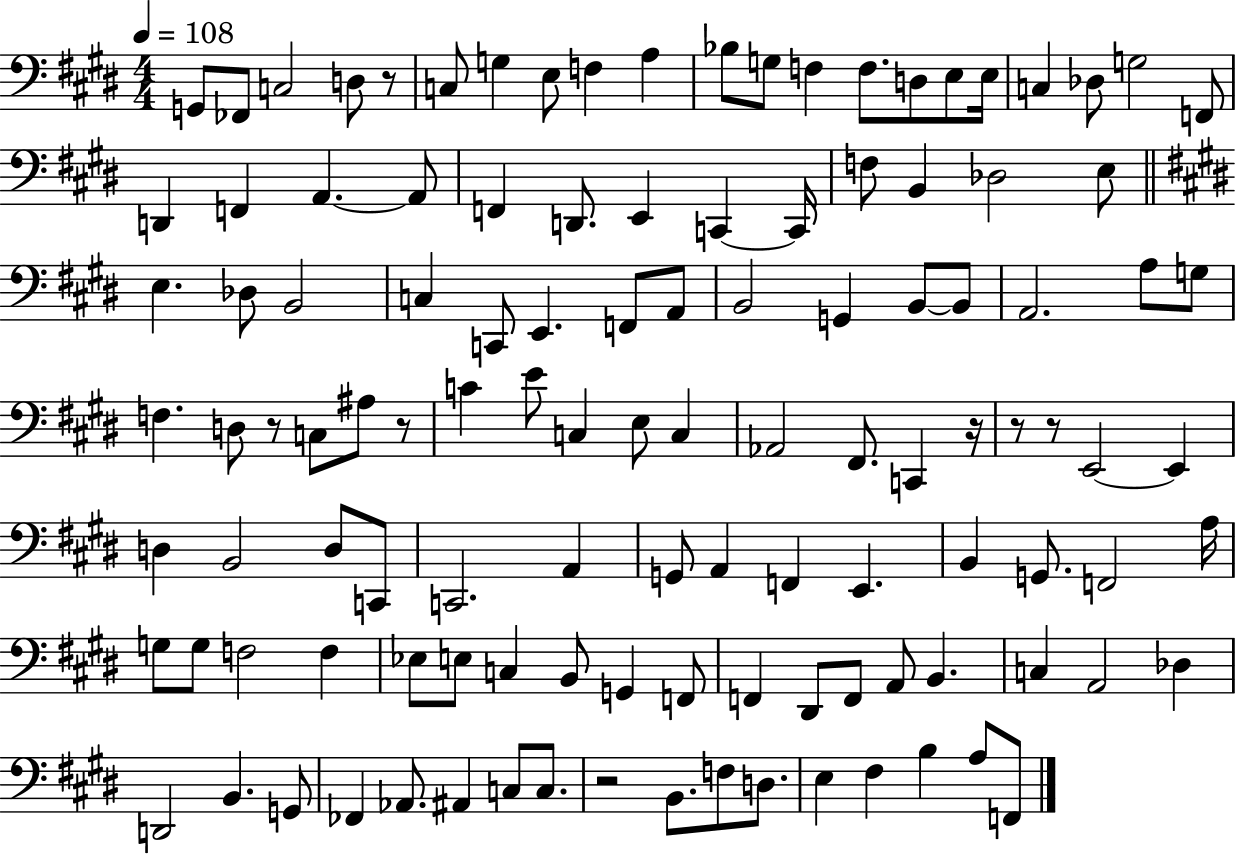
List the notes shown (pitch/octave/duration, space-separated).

G2/e Fb2/e C3/h D3/e R/e C3/e G3/q E3/e F3/q A3/q Bb3/e G3/e F3/q F3/e. D3/e E3/e E3/s C3/q Db3/e G3/h F2/e D2/q F2/q A2/q. A2/e F2/q D2/e. E2/q C2/q C2/s F3/e B2/q Db3/h E3/e E3/q. Db3/e B2/h C3/q C2/e E2/q. F2/e A2/e B2/h G2/q B2/e B2/e A2/h. A3/e G3/e F3/q. D3/e R/e C3/e A#3/e R/e C4/q E4/e C3/q E3/e C3/q Ab2/h F#2/e. C2/q R/s R/e R/e E2/h E2/q D3/q B2/h D3/e C2/e C2/h. A2/q G2/e A2/q F2/q E2/q. B2/q G2/e. F2/h A3/s G3/e G3/e F3/h F3/q Eb3/e E3/e C3/q B2/e G2/q F2/e F2/q D#2/e F2/e A2/e B2/q. C3/q A2/h Db3/q D2/h B2/q. G2/e Fb2/q Ab2/e. A#2/q C3/e C3/e. R/h B2/e. F3/e D3/e. E3/q F#3/q B3/q A3/e F2/e